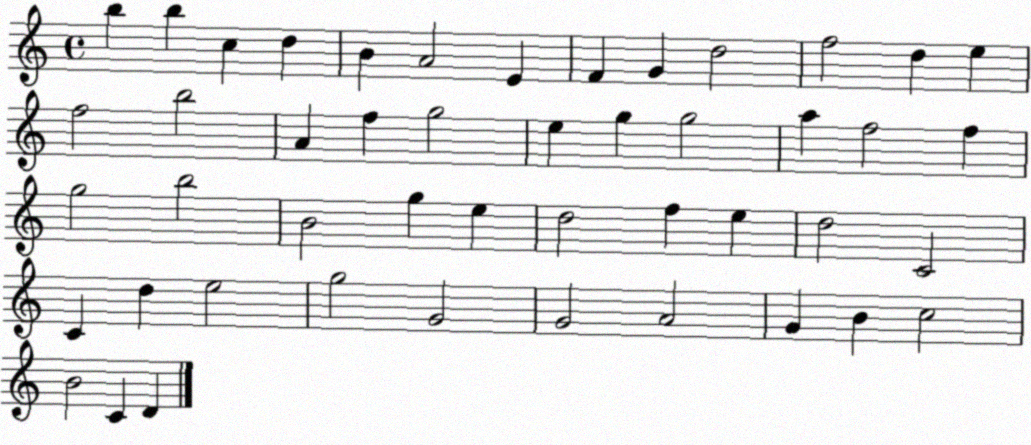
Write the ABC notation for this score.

X:1
T:
M:C
L:1/8
K:C
b2 b2 c2 d2 | B2 A4 E2 | F2 G2 d4 | f4 d2 e2 |
f4 b4 | A2 f2 g4 | e2 g2 g4 | a2 f4 f2 |
g4 b4 | B4 g2 e2 | d4 f2 e2 | d4 C4 |
C2 d2 e4 | g4 G4 | G4 A4 | G2 B2 c4 |
B4 C2 D2 |]